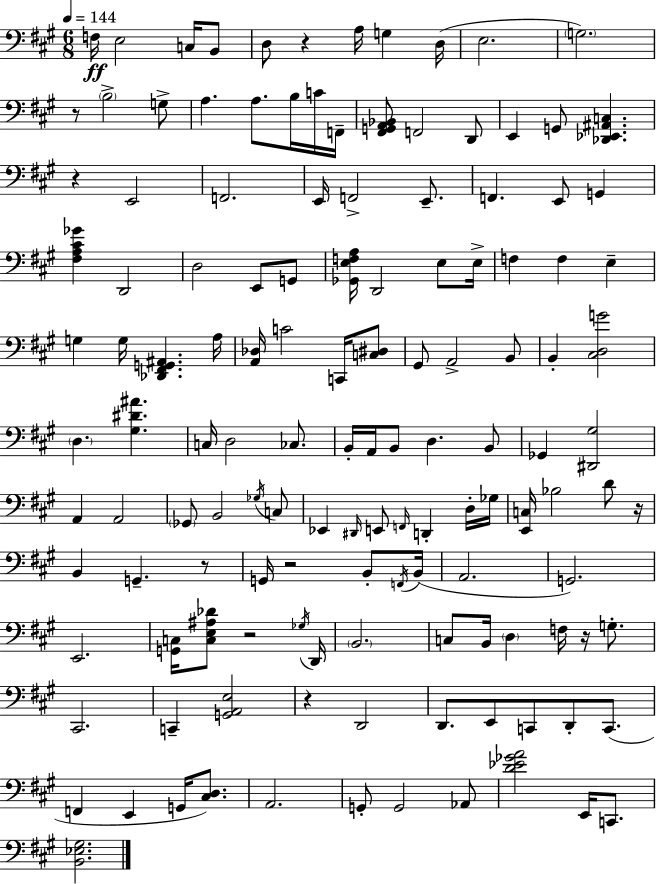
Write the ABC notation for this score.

X:1
T:
M:6/8
L:1/8
Q:1/4=144
K:A clef=bass
!ff!=F,/2 E,4 =C,/2 B,, | D, z2 A,/2 =G,2 (D,/2 | E,6 | =G,6) |
z !accent!B,4 !accent!=G, | A,3 A,3/2 B,/2 =C/2 !tenuto!=F,,/2 | [F,,=G,,A,,_B,,] =F,,4 D,, | E,,2 =G,, [_D,,_E,,^A,,=C,]3 |
z2 E,,4 | =F,,6 | E,,/2 !accent!=F,,4 !tenuto!E,,3/2 | =F,,3 E,, =G,,2 |
[F,A,C_G]2 D,,4 | D,4 E,, =G,, | [_G,,E,=F,A,]/2 D,,4 E, !accent!E,/2 | =F,2 =F,2 !tenuto!E,2 |
=G,2 =G,/2 [_D,,F,,=G,,^A,,]3 =A,/2 | [A,,_D,]/2 =C4 =C,,/2 [=C,^D,] | G,, !accent!A,,4 B,, | .B,,2 [C,D,=G]4 |
D,3 [G,^D^A]3 | =C,/2 D,4 _C,3/2 | .B,,/2 A,,/2 B,, D,3 B,, | _G,,2 [^D,,^G,]4 |
A,,2 A,,4 | _G,, B,,4 {/_G,/2} =C, | _E,,2 {^D,,/2} =E,, {=F,,/2} .=D,,2 .=D,/2 _G,/2 | [E,,=C,]/2 _B,4 D z/2 |
B,,2 !tenuto!=G,,3 z | =G,,/2 z4 .B,, {/=F,,/2} (B,,/2 | A,,6 | =G,,6) |
E,,6 | [=G,,=C,]/2 [=C,E,^A,_D] z4 {/_G,/2} =D,,/2 | B,,6 | =C, B,,/2 D,2 =F,/2 z/2 .=G,3/2 |
C,,6 | !tenuto!=C,,2 [=G,,A,,E,]4 | z2 D,,4 | D,,3/2 E,, =C,, .D,, (=C,,3/2 |
=F,,2 E,,2 =G,,/2 [C,D,]3/2) | A,,6 | .=G,, =G,,4 _A,, | [D_E_GA]4 =E,,/2 =C,,3/2 |
[B,,_E,G,]6 |]